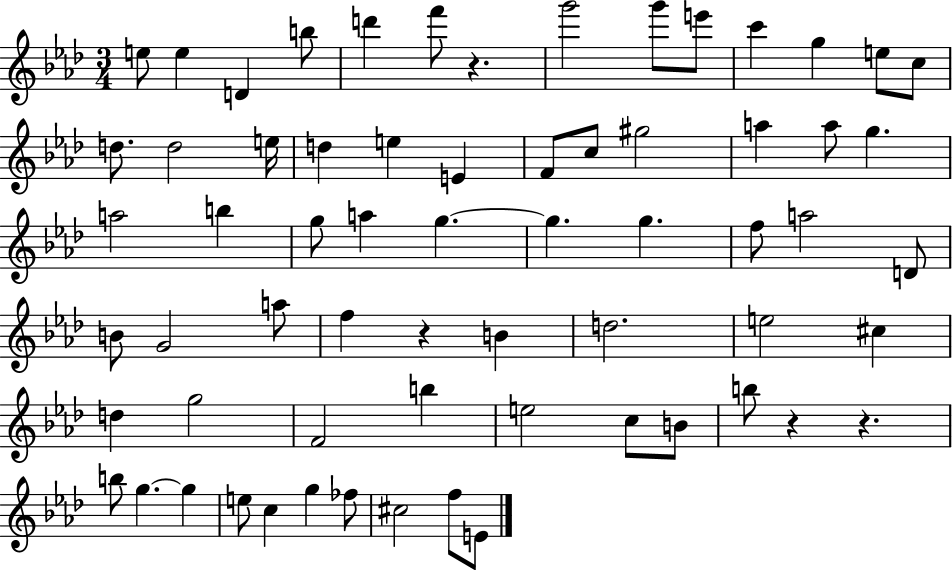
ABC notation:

X:1
T:
M:3/4
L:1/8
K:Ab
=e =e2 =D2 =b | =d'2 f' z3 | g'4 g' =e' | c'2 g2 =e c |
=d3/2 =d4 =e/2 | =d2 =e2 =E2 | F c ^g4 | =a2 =a g3 |
=a4 =b2 | g =a2 g3- | g3 g3 | f =a4 =D |
=B G4 =a | f2 z2 =B2 | =d6 | =e4 ^c2 |
=d2 g4 | F4 =b2 | =e4 c =B | =b z2 z3 |
=b g3- g2 | =e c2 g2 _f | ^c4 f =E |]